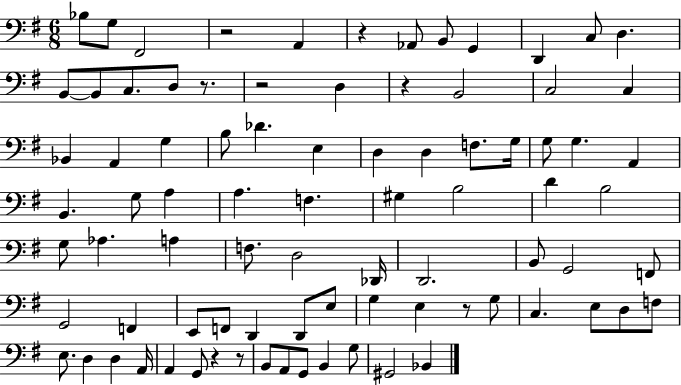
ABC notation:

X:1
T:
M:6/8
L:1/8
K:G clef=bass
_B, G, F,,4 | z4 A,,2 | z2 _A,, B,, G,,2 | D,,2 C, D,3 |
B,,- B,, C,3/2 D, z3/2 | z4 D,2 | z2 B,,4 | C,4 C,2 |
_B,,2 A,,2 G,2 | B, _D3 E,2 | D,2 D,2 =F,3/2 G,/2 | G, G,3 A,,2 |
B,,3 G, A,2 | A,3 =F,3 | ^G,2 B,4 | D2 B,4 |
G, _A,3 =A,2 | =F,3/2 D,4 _D,,/2 | D,,6 | B,, G,,4 =F,, |
G,,4 =F,,2 | E,, =F,, D,,2 D,, E, | G,2 E,2 z G, | C,3 E, D, =F, |
E,3/2 D,2 D,2 A,,/2 | A,,2 G,, z2 z | B,, A,, G,, B,,2 G, | ^G,,4 _B,,2 |]